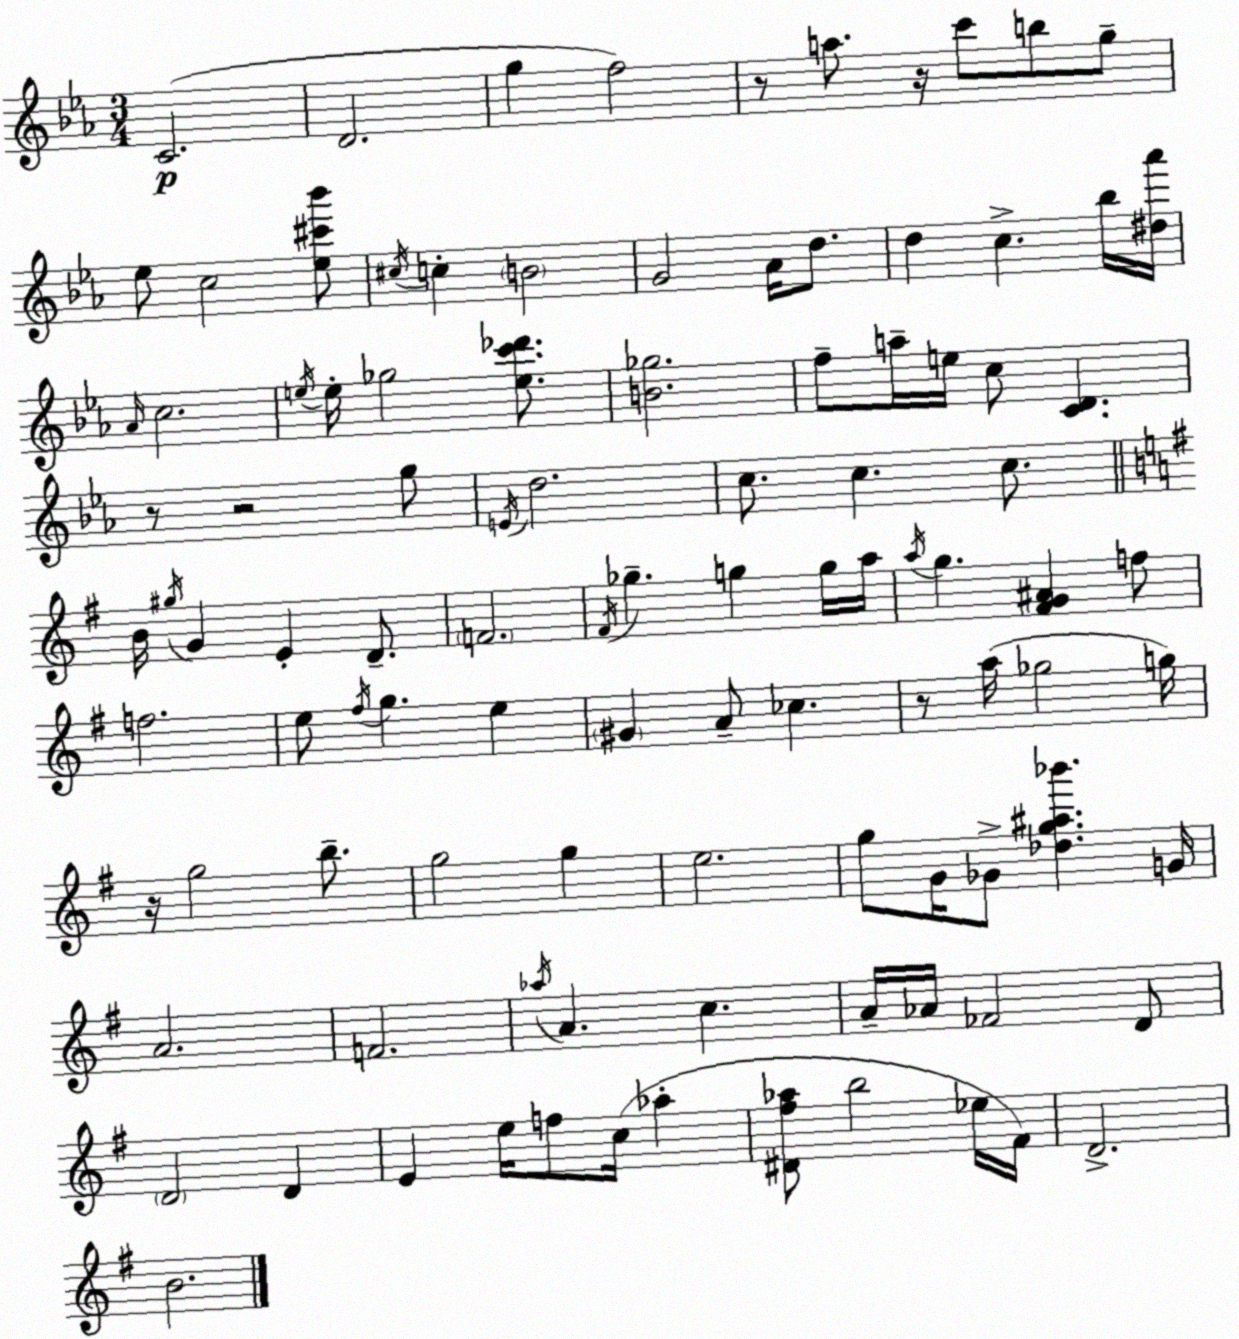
X:1
T:
M:3/4
L:1/8
K:Eb
(!p!C6 | D6 | g2 f4) | z =a3/2 z/2 c' =b !tenuto!g |
e c4 [e^c'b'] | {/^c/2} .=c2 =B4 | G4 A/2 d3/2 | d2 !accent!c3 b/2 [^da']/2 |
{A/2} c6 | {/=e/2} .=e/2 _g4 [=ec'_d']3/2 | [=B_g]6 | !tenuto!f !tenuto!=a/2 =e/2 c [CD]3 |
z z4 g | {/=E/2} d6 | c3/2 c3 c3/2 ||
K:Em
B/2 {/^g/2} =G2 .E2 !tenuto!D3/2 | =F6 | {/F/2} !tenuto!_g3 =g2 =g/2 a/2 | {/a/2} g3 [FG^A]2 =f |
=f6 | e {/f/2} g3 e2 | ^G2 !tenuto!A _c3 | z (a/2 _g4 =g/2) |
z/2 g4 !tenuto!b3/2 | g4 g2 | e6 | g G/2 !accent!_G [_d=g^a_b']3 =G/2 |
A6 | =F6 | {/_a/2} =A3 c3 | !tenuto!A/2 _A/2 _F4 D |
D4 D2 | E2 e/2 =f (c/2 ._a2 | [^Df_a] b4 _e/2 F/2) | !accent!D6 |
B6 |]